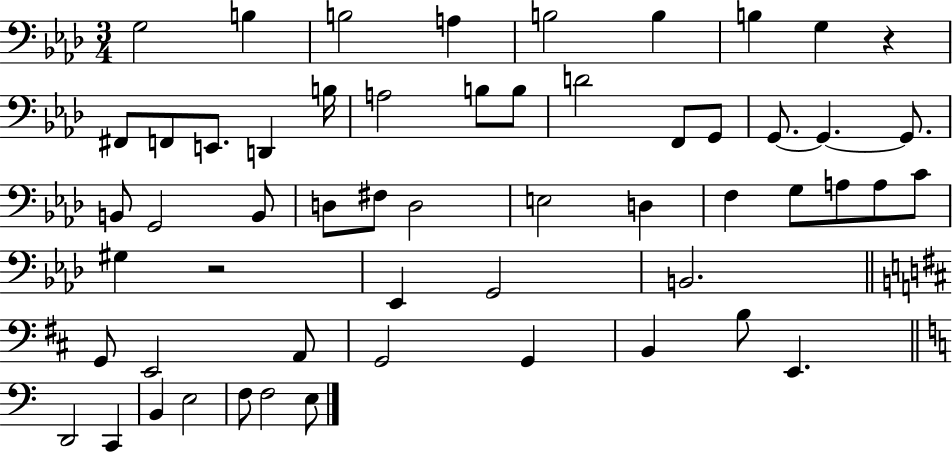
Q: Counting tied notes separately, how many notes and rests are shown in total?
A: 56